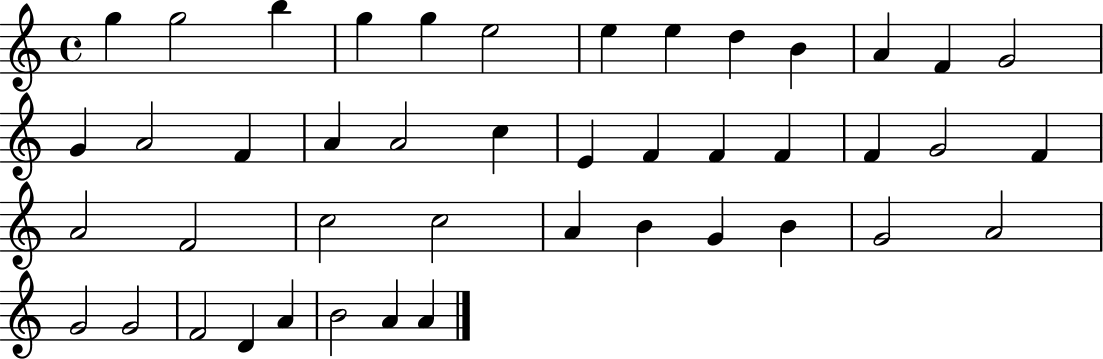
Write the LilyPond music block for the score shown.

{
  \clef treble
  \time 4/4
  \defaultTimeSignature
  \key c \major
  g''4 g''2 b''4 | g''4 g''4 e''2 | e''4 e''4 d''4 b'4 | a'4 f'4 g'2 | \break g'4 a'2 f'4 | a'4 a'2 c''4 | e'4 f'4 f'4 f'4 | f'4 g'2 f'4 | \break a'2 f'2 | c''2 c''2 | a'4 b'4 g'4 b'4 | g'2 a'2 | \break g'2 g'2 | f'2 d'4 a'4 | b'2 a'4 a'4 | \bar "|."
}